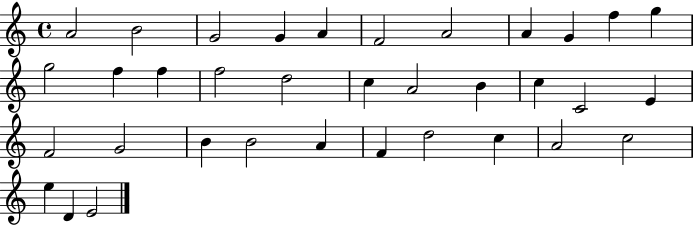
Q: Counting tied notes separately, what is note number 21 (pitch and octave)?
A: C4